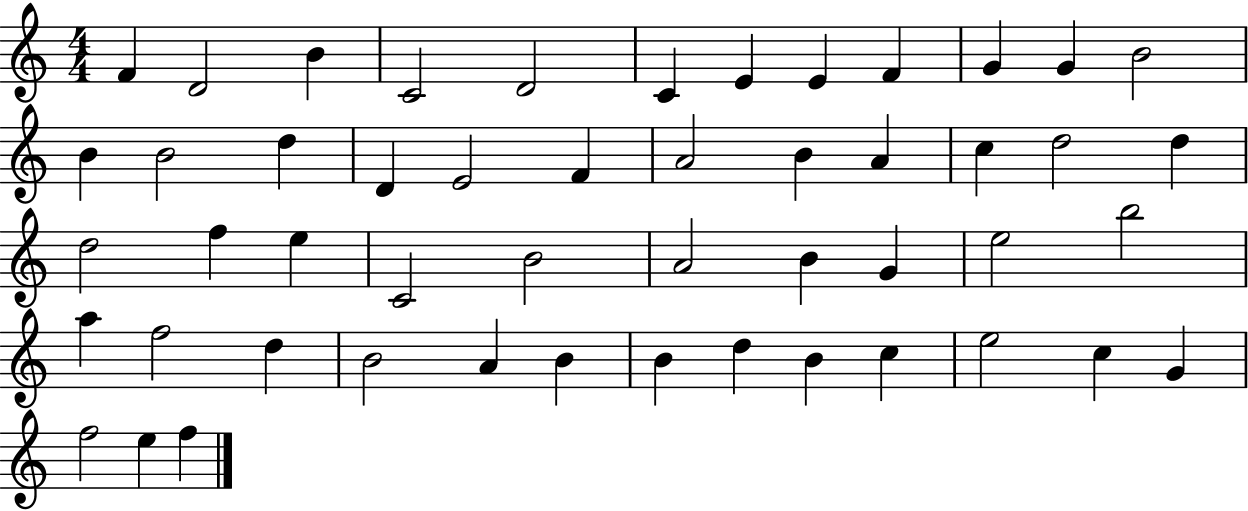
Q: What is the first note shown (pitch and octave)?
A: F4